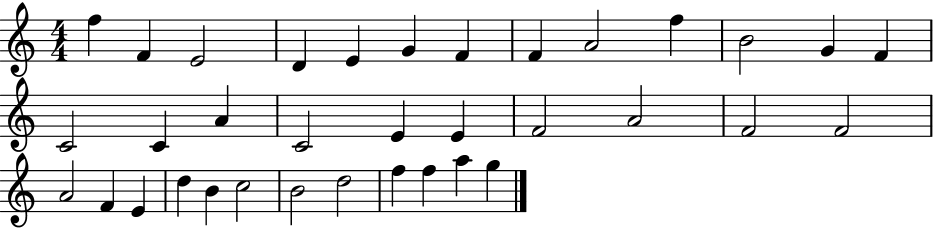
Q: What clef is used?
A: treble